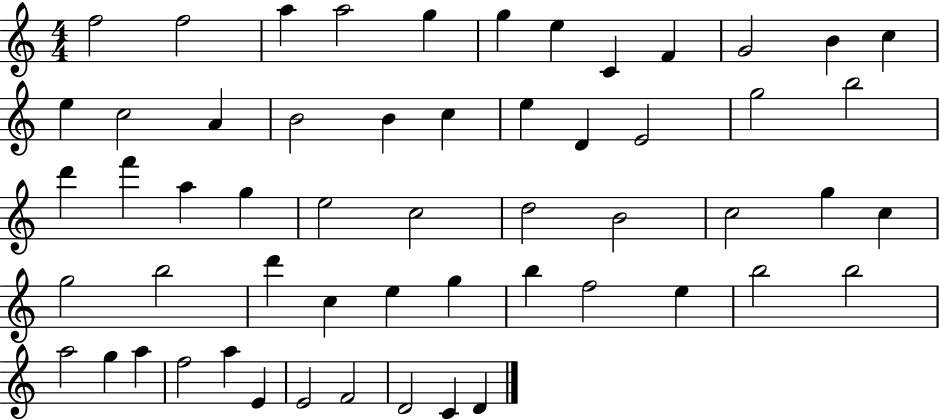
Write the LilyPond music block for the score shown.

{
  \clef treble
  \numericTimeSignature
  \time 4/4
  \key c \major
  f''2 f''2 | a''4 a''2 g''4 | g''4 e''4 c'4 f'4 | g'2 b'4 c''4 | \break e''4 c''2 a'4 | b'2 b'4 c''4 | e''4 d'4 e'2 | g''2 b''2 | \break d'''4 f'''4 a''4 g''4 | e''2 c''2 | d''2 b'2 | c''2 g''4 c''4 | \break g''2 b''2 | d'''4 c''4 e''4 g''4 | b''4 f''2 e''4 | b''2 b''2 | \break a''2 g''4 a''4 | f''2 a''4 e'4 | e'2 f'2 | d'2 c'4 d'4 | \break \bar "|."
}